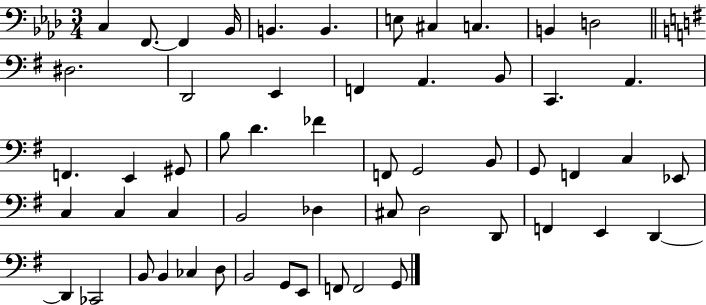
C3/q F2/e. F2/q Bb2/s B2/q. B2/q. E3/e C#3/q C3/q. B2/q D3/h D#3/h. D2/h E2/q F2/q A2/q. B2/e C2/q. A2/q. F2/q. E2/q G#2/e B3/e D4/q. Fb4/q F2/e G2/h B2/e G2/e F2/q C3/q Eb2/e C3/q C3/q C3/q B2/h Db3/q C#3/e D3/h D2/e F2/q E2/q D2/q D2/q Cb2/h B2/e B2/q Cb3/q D3/e B2/h G2/e E2/e F2/e F2/h G2/e